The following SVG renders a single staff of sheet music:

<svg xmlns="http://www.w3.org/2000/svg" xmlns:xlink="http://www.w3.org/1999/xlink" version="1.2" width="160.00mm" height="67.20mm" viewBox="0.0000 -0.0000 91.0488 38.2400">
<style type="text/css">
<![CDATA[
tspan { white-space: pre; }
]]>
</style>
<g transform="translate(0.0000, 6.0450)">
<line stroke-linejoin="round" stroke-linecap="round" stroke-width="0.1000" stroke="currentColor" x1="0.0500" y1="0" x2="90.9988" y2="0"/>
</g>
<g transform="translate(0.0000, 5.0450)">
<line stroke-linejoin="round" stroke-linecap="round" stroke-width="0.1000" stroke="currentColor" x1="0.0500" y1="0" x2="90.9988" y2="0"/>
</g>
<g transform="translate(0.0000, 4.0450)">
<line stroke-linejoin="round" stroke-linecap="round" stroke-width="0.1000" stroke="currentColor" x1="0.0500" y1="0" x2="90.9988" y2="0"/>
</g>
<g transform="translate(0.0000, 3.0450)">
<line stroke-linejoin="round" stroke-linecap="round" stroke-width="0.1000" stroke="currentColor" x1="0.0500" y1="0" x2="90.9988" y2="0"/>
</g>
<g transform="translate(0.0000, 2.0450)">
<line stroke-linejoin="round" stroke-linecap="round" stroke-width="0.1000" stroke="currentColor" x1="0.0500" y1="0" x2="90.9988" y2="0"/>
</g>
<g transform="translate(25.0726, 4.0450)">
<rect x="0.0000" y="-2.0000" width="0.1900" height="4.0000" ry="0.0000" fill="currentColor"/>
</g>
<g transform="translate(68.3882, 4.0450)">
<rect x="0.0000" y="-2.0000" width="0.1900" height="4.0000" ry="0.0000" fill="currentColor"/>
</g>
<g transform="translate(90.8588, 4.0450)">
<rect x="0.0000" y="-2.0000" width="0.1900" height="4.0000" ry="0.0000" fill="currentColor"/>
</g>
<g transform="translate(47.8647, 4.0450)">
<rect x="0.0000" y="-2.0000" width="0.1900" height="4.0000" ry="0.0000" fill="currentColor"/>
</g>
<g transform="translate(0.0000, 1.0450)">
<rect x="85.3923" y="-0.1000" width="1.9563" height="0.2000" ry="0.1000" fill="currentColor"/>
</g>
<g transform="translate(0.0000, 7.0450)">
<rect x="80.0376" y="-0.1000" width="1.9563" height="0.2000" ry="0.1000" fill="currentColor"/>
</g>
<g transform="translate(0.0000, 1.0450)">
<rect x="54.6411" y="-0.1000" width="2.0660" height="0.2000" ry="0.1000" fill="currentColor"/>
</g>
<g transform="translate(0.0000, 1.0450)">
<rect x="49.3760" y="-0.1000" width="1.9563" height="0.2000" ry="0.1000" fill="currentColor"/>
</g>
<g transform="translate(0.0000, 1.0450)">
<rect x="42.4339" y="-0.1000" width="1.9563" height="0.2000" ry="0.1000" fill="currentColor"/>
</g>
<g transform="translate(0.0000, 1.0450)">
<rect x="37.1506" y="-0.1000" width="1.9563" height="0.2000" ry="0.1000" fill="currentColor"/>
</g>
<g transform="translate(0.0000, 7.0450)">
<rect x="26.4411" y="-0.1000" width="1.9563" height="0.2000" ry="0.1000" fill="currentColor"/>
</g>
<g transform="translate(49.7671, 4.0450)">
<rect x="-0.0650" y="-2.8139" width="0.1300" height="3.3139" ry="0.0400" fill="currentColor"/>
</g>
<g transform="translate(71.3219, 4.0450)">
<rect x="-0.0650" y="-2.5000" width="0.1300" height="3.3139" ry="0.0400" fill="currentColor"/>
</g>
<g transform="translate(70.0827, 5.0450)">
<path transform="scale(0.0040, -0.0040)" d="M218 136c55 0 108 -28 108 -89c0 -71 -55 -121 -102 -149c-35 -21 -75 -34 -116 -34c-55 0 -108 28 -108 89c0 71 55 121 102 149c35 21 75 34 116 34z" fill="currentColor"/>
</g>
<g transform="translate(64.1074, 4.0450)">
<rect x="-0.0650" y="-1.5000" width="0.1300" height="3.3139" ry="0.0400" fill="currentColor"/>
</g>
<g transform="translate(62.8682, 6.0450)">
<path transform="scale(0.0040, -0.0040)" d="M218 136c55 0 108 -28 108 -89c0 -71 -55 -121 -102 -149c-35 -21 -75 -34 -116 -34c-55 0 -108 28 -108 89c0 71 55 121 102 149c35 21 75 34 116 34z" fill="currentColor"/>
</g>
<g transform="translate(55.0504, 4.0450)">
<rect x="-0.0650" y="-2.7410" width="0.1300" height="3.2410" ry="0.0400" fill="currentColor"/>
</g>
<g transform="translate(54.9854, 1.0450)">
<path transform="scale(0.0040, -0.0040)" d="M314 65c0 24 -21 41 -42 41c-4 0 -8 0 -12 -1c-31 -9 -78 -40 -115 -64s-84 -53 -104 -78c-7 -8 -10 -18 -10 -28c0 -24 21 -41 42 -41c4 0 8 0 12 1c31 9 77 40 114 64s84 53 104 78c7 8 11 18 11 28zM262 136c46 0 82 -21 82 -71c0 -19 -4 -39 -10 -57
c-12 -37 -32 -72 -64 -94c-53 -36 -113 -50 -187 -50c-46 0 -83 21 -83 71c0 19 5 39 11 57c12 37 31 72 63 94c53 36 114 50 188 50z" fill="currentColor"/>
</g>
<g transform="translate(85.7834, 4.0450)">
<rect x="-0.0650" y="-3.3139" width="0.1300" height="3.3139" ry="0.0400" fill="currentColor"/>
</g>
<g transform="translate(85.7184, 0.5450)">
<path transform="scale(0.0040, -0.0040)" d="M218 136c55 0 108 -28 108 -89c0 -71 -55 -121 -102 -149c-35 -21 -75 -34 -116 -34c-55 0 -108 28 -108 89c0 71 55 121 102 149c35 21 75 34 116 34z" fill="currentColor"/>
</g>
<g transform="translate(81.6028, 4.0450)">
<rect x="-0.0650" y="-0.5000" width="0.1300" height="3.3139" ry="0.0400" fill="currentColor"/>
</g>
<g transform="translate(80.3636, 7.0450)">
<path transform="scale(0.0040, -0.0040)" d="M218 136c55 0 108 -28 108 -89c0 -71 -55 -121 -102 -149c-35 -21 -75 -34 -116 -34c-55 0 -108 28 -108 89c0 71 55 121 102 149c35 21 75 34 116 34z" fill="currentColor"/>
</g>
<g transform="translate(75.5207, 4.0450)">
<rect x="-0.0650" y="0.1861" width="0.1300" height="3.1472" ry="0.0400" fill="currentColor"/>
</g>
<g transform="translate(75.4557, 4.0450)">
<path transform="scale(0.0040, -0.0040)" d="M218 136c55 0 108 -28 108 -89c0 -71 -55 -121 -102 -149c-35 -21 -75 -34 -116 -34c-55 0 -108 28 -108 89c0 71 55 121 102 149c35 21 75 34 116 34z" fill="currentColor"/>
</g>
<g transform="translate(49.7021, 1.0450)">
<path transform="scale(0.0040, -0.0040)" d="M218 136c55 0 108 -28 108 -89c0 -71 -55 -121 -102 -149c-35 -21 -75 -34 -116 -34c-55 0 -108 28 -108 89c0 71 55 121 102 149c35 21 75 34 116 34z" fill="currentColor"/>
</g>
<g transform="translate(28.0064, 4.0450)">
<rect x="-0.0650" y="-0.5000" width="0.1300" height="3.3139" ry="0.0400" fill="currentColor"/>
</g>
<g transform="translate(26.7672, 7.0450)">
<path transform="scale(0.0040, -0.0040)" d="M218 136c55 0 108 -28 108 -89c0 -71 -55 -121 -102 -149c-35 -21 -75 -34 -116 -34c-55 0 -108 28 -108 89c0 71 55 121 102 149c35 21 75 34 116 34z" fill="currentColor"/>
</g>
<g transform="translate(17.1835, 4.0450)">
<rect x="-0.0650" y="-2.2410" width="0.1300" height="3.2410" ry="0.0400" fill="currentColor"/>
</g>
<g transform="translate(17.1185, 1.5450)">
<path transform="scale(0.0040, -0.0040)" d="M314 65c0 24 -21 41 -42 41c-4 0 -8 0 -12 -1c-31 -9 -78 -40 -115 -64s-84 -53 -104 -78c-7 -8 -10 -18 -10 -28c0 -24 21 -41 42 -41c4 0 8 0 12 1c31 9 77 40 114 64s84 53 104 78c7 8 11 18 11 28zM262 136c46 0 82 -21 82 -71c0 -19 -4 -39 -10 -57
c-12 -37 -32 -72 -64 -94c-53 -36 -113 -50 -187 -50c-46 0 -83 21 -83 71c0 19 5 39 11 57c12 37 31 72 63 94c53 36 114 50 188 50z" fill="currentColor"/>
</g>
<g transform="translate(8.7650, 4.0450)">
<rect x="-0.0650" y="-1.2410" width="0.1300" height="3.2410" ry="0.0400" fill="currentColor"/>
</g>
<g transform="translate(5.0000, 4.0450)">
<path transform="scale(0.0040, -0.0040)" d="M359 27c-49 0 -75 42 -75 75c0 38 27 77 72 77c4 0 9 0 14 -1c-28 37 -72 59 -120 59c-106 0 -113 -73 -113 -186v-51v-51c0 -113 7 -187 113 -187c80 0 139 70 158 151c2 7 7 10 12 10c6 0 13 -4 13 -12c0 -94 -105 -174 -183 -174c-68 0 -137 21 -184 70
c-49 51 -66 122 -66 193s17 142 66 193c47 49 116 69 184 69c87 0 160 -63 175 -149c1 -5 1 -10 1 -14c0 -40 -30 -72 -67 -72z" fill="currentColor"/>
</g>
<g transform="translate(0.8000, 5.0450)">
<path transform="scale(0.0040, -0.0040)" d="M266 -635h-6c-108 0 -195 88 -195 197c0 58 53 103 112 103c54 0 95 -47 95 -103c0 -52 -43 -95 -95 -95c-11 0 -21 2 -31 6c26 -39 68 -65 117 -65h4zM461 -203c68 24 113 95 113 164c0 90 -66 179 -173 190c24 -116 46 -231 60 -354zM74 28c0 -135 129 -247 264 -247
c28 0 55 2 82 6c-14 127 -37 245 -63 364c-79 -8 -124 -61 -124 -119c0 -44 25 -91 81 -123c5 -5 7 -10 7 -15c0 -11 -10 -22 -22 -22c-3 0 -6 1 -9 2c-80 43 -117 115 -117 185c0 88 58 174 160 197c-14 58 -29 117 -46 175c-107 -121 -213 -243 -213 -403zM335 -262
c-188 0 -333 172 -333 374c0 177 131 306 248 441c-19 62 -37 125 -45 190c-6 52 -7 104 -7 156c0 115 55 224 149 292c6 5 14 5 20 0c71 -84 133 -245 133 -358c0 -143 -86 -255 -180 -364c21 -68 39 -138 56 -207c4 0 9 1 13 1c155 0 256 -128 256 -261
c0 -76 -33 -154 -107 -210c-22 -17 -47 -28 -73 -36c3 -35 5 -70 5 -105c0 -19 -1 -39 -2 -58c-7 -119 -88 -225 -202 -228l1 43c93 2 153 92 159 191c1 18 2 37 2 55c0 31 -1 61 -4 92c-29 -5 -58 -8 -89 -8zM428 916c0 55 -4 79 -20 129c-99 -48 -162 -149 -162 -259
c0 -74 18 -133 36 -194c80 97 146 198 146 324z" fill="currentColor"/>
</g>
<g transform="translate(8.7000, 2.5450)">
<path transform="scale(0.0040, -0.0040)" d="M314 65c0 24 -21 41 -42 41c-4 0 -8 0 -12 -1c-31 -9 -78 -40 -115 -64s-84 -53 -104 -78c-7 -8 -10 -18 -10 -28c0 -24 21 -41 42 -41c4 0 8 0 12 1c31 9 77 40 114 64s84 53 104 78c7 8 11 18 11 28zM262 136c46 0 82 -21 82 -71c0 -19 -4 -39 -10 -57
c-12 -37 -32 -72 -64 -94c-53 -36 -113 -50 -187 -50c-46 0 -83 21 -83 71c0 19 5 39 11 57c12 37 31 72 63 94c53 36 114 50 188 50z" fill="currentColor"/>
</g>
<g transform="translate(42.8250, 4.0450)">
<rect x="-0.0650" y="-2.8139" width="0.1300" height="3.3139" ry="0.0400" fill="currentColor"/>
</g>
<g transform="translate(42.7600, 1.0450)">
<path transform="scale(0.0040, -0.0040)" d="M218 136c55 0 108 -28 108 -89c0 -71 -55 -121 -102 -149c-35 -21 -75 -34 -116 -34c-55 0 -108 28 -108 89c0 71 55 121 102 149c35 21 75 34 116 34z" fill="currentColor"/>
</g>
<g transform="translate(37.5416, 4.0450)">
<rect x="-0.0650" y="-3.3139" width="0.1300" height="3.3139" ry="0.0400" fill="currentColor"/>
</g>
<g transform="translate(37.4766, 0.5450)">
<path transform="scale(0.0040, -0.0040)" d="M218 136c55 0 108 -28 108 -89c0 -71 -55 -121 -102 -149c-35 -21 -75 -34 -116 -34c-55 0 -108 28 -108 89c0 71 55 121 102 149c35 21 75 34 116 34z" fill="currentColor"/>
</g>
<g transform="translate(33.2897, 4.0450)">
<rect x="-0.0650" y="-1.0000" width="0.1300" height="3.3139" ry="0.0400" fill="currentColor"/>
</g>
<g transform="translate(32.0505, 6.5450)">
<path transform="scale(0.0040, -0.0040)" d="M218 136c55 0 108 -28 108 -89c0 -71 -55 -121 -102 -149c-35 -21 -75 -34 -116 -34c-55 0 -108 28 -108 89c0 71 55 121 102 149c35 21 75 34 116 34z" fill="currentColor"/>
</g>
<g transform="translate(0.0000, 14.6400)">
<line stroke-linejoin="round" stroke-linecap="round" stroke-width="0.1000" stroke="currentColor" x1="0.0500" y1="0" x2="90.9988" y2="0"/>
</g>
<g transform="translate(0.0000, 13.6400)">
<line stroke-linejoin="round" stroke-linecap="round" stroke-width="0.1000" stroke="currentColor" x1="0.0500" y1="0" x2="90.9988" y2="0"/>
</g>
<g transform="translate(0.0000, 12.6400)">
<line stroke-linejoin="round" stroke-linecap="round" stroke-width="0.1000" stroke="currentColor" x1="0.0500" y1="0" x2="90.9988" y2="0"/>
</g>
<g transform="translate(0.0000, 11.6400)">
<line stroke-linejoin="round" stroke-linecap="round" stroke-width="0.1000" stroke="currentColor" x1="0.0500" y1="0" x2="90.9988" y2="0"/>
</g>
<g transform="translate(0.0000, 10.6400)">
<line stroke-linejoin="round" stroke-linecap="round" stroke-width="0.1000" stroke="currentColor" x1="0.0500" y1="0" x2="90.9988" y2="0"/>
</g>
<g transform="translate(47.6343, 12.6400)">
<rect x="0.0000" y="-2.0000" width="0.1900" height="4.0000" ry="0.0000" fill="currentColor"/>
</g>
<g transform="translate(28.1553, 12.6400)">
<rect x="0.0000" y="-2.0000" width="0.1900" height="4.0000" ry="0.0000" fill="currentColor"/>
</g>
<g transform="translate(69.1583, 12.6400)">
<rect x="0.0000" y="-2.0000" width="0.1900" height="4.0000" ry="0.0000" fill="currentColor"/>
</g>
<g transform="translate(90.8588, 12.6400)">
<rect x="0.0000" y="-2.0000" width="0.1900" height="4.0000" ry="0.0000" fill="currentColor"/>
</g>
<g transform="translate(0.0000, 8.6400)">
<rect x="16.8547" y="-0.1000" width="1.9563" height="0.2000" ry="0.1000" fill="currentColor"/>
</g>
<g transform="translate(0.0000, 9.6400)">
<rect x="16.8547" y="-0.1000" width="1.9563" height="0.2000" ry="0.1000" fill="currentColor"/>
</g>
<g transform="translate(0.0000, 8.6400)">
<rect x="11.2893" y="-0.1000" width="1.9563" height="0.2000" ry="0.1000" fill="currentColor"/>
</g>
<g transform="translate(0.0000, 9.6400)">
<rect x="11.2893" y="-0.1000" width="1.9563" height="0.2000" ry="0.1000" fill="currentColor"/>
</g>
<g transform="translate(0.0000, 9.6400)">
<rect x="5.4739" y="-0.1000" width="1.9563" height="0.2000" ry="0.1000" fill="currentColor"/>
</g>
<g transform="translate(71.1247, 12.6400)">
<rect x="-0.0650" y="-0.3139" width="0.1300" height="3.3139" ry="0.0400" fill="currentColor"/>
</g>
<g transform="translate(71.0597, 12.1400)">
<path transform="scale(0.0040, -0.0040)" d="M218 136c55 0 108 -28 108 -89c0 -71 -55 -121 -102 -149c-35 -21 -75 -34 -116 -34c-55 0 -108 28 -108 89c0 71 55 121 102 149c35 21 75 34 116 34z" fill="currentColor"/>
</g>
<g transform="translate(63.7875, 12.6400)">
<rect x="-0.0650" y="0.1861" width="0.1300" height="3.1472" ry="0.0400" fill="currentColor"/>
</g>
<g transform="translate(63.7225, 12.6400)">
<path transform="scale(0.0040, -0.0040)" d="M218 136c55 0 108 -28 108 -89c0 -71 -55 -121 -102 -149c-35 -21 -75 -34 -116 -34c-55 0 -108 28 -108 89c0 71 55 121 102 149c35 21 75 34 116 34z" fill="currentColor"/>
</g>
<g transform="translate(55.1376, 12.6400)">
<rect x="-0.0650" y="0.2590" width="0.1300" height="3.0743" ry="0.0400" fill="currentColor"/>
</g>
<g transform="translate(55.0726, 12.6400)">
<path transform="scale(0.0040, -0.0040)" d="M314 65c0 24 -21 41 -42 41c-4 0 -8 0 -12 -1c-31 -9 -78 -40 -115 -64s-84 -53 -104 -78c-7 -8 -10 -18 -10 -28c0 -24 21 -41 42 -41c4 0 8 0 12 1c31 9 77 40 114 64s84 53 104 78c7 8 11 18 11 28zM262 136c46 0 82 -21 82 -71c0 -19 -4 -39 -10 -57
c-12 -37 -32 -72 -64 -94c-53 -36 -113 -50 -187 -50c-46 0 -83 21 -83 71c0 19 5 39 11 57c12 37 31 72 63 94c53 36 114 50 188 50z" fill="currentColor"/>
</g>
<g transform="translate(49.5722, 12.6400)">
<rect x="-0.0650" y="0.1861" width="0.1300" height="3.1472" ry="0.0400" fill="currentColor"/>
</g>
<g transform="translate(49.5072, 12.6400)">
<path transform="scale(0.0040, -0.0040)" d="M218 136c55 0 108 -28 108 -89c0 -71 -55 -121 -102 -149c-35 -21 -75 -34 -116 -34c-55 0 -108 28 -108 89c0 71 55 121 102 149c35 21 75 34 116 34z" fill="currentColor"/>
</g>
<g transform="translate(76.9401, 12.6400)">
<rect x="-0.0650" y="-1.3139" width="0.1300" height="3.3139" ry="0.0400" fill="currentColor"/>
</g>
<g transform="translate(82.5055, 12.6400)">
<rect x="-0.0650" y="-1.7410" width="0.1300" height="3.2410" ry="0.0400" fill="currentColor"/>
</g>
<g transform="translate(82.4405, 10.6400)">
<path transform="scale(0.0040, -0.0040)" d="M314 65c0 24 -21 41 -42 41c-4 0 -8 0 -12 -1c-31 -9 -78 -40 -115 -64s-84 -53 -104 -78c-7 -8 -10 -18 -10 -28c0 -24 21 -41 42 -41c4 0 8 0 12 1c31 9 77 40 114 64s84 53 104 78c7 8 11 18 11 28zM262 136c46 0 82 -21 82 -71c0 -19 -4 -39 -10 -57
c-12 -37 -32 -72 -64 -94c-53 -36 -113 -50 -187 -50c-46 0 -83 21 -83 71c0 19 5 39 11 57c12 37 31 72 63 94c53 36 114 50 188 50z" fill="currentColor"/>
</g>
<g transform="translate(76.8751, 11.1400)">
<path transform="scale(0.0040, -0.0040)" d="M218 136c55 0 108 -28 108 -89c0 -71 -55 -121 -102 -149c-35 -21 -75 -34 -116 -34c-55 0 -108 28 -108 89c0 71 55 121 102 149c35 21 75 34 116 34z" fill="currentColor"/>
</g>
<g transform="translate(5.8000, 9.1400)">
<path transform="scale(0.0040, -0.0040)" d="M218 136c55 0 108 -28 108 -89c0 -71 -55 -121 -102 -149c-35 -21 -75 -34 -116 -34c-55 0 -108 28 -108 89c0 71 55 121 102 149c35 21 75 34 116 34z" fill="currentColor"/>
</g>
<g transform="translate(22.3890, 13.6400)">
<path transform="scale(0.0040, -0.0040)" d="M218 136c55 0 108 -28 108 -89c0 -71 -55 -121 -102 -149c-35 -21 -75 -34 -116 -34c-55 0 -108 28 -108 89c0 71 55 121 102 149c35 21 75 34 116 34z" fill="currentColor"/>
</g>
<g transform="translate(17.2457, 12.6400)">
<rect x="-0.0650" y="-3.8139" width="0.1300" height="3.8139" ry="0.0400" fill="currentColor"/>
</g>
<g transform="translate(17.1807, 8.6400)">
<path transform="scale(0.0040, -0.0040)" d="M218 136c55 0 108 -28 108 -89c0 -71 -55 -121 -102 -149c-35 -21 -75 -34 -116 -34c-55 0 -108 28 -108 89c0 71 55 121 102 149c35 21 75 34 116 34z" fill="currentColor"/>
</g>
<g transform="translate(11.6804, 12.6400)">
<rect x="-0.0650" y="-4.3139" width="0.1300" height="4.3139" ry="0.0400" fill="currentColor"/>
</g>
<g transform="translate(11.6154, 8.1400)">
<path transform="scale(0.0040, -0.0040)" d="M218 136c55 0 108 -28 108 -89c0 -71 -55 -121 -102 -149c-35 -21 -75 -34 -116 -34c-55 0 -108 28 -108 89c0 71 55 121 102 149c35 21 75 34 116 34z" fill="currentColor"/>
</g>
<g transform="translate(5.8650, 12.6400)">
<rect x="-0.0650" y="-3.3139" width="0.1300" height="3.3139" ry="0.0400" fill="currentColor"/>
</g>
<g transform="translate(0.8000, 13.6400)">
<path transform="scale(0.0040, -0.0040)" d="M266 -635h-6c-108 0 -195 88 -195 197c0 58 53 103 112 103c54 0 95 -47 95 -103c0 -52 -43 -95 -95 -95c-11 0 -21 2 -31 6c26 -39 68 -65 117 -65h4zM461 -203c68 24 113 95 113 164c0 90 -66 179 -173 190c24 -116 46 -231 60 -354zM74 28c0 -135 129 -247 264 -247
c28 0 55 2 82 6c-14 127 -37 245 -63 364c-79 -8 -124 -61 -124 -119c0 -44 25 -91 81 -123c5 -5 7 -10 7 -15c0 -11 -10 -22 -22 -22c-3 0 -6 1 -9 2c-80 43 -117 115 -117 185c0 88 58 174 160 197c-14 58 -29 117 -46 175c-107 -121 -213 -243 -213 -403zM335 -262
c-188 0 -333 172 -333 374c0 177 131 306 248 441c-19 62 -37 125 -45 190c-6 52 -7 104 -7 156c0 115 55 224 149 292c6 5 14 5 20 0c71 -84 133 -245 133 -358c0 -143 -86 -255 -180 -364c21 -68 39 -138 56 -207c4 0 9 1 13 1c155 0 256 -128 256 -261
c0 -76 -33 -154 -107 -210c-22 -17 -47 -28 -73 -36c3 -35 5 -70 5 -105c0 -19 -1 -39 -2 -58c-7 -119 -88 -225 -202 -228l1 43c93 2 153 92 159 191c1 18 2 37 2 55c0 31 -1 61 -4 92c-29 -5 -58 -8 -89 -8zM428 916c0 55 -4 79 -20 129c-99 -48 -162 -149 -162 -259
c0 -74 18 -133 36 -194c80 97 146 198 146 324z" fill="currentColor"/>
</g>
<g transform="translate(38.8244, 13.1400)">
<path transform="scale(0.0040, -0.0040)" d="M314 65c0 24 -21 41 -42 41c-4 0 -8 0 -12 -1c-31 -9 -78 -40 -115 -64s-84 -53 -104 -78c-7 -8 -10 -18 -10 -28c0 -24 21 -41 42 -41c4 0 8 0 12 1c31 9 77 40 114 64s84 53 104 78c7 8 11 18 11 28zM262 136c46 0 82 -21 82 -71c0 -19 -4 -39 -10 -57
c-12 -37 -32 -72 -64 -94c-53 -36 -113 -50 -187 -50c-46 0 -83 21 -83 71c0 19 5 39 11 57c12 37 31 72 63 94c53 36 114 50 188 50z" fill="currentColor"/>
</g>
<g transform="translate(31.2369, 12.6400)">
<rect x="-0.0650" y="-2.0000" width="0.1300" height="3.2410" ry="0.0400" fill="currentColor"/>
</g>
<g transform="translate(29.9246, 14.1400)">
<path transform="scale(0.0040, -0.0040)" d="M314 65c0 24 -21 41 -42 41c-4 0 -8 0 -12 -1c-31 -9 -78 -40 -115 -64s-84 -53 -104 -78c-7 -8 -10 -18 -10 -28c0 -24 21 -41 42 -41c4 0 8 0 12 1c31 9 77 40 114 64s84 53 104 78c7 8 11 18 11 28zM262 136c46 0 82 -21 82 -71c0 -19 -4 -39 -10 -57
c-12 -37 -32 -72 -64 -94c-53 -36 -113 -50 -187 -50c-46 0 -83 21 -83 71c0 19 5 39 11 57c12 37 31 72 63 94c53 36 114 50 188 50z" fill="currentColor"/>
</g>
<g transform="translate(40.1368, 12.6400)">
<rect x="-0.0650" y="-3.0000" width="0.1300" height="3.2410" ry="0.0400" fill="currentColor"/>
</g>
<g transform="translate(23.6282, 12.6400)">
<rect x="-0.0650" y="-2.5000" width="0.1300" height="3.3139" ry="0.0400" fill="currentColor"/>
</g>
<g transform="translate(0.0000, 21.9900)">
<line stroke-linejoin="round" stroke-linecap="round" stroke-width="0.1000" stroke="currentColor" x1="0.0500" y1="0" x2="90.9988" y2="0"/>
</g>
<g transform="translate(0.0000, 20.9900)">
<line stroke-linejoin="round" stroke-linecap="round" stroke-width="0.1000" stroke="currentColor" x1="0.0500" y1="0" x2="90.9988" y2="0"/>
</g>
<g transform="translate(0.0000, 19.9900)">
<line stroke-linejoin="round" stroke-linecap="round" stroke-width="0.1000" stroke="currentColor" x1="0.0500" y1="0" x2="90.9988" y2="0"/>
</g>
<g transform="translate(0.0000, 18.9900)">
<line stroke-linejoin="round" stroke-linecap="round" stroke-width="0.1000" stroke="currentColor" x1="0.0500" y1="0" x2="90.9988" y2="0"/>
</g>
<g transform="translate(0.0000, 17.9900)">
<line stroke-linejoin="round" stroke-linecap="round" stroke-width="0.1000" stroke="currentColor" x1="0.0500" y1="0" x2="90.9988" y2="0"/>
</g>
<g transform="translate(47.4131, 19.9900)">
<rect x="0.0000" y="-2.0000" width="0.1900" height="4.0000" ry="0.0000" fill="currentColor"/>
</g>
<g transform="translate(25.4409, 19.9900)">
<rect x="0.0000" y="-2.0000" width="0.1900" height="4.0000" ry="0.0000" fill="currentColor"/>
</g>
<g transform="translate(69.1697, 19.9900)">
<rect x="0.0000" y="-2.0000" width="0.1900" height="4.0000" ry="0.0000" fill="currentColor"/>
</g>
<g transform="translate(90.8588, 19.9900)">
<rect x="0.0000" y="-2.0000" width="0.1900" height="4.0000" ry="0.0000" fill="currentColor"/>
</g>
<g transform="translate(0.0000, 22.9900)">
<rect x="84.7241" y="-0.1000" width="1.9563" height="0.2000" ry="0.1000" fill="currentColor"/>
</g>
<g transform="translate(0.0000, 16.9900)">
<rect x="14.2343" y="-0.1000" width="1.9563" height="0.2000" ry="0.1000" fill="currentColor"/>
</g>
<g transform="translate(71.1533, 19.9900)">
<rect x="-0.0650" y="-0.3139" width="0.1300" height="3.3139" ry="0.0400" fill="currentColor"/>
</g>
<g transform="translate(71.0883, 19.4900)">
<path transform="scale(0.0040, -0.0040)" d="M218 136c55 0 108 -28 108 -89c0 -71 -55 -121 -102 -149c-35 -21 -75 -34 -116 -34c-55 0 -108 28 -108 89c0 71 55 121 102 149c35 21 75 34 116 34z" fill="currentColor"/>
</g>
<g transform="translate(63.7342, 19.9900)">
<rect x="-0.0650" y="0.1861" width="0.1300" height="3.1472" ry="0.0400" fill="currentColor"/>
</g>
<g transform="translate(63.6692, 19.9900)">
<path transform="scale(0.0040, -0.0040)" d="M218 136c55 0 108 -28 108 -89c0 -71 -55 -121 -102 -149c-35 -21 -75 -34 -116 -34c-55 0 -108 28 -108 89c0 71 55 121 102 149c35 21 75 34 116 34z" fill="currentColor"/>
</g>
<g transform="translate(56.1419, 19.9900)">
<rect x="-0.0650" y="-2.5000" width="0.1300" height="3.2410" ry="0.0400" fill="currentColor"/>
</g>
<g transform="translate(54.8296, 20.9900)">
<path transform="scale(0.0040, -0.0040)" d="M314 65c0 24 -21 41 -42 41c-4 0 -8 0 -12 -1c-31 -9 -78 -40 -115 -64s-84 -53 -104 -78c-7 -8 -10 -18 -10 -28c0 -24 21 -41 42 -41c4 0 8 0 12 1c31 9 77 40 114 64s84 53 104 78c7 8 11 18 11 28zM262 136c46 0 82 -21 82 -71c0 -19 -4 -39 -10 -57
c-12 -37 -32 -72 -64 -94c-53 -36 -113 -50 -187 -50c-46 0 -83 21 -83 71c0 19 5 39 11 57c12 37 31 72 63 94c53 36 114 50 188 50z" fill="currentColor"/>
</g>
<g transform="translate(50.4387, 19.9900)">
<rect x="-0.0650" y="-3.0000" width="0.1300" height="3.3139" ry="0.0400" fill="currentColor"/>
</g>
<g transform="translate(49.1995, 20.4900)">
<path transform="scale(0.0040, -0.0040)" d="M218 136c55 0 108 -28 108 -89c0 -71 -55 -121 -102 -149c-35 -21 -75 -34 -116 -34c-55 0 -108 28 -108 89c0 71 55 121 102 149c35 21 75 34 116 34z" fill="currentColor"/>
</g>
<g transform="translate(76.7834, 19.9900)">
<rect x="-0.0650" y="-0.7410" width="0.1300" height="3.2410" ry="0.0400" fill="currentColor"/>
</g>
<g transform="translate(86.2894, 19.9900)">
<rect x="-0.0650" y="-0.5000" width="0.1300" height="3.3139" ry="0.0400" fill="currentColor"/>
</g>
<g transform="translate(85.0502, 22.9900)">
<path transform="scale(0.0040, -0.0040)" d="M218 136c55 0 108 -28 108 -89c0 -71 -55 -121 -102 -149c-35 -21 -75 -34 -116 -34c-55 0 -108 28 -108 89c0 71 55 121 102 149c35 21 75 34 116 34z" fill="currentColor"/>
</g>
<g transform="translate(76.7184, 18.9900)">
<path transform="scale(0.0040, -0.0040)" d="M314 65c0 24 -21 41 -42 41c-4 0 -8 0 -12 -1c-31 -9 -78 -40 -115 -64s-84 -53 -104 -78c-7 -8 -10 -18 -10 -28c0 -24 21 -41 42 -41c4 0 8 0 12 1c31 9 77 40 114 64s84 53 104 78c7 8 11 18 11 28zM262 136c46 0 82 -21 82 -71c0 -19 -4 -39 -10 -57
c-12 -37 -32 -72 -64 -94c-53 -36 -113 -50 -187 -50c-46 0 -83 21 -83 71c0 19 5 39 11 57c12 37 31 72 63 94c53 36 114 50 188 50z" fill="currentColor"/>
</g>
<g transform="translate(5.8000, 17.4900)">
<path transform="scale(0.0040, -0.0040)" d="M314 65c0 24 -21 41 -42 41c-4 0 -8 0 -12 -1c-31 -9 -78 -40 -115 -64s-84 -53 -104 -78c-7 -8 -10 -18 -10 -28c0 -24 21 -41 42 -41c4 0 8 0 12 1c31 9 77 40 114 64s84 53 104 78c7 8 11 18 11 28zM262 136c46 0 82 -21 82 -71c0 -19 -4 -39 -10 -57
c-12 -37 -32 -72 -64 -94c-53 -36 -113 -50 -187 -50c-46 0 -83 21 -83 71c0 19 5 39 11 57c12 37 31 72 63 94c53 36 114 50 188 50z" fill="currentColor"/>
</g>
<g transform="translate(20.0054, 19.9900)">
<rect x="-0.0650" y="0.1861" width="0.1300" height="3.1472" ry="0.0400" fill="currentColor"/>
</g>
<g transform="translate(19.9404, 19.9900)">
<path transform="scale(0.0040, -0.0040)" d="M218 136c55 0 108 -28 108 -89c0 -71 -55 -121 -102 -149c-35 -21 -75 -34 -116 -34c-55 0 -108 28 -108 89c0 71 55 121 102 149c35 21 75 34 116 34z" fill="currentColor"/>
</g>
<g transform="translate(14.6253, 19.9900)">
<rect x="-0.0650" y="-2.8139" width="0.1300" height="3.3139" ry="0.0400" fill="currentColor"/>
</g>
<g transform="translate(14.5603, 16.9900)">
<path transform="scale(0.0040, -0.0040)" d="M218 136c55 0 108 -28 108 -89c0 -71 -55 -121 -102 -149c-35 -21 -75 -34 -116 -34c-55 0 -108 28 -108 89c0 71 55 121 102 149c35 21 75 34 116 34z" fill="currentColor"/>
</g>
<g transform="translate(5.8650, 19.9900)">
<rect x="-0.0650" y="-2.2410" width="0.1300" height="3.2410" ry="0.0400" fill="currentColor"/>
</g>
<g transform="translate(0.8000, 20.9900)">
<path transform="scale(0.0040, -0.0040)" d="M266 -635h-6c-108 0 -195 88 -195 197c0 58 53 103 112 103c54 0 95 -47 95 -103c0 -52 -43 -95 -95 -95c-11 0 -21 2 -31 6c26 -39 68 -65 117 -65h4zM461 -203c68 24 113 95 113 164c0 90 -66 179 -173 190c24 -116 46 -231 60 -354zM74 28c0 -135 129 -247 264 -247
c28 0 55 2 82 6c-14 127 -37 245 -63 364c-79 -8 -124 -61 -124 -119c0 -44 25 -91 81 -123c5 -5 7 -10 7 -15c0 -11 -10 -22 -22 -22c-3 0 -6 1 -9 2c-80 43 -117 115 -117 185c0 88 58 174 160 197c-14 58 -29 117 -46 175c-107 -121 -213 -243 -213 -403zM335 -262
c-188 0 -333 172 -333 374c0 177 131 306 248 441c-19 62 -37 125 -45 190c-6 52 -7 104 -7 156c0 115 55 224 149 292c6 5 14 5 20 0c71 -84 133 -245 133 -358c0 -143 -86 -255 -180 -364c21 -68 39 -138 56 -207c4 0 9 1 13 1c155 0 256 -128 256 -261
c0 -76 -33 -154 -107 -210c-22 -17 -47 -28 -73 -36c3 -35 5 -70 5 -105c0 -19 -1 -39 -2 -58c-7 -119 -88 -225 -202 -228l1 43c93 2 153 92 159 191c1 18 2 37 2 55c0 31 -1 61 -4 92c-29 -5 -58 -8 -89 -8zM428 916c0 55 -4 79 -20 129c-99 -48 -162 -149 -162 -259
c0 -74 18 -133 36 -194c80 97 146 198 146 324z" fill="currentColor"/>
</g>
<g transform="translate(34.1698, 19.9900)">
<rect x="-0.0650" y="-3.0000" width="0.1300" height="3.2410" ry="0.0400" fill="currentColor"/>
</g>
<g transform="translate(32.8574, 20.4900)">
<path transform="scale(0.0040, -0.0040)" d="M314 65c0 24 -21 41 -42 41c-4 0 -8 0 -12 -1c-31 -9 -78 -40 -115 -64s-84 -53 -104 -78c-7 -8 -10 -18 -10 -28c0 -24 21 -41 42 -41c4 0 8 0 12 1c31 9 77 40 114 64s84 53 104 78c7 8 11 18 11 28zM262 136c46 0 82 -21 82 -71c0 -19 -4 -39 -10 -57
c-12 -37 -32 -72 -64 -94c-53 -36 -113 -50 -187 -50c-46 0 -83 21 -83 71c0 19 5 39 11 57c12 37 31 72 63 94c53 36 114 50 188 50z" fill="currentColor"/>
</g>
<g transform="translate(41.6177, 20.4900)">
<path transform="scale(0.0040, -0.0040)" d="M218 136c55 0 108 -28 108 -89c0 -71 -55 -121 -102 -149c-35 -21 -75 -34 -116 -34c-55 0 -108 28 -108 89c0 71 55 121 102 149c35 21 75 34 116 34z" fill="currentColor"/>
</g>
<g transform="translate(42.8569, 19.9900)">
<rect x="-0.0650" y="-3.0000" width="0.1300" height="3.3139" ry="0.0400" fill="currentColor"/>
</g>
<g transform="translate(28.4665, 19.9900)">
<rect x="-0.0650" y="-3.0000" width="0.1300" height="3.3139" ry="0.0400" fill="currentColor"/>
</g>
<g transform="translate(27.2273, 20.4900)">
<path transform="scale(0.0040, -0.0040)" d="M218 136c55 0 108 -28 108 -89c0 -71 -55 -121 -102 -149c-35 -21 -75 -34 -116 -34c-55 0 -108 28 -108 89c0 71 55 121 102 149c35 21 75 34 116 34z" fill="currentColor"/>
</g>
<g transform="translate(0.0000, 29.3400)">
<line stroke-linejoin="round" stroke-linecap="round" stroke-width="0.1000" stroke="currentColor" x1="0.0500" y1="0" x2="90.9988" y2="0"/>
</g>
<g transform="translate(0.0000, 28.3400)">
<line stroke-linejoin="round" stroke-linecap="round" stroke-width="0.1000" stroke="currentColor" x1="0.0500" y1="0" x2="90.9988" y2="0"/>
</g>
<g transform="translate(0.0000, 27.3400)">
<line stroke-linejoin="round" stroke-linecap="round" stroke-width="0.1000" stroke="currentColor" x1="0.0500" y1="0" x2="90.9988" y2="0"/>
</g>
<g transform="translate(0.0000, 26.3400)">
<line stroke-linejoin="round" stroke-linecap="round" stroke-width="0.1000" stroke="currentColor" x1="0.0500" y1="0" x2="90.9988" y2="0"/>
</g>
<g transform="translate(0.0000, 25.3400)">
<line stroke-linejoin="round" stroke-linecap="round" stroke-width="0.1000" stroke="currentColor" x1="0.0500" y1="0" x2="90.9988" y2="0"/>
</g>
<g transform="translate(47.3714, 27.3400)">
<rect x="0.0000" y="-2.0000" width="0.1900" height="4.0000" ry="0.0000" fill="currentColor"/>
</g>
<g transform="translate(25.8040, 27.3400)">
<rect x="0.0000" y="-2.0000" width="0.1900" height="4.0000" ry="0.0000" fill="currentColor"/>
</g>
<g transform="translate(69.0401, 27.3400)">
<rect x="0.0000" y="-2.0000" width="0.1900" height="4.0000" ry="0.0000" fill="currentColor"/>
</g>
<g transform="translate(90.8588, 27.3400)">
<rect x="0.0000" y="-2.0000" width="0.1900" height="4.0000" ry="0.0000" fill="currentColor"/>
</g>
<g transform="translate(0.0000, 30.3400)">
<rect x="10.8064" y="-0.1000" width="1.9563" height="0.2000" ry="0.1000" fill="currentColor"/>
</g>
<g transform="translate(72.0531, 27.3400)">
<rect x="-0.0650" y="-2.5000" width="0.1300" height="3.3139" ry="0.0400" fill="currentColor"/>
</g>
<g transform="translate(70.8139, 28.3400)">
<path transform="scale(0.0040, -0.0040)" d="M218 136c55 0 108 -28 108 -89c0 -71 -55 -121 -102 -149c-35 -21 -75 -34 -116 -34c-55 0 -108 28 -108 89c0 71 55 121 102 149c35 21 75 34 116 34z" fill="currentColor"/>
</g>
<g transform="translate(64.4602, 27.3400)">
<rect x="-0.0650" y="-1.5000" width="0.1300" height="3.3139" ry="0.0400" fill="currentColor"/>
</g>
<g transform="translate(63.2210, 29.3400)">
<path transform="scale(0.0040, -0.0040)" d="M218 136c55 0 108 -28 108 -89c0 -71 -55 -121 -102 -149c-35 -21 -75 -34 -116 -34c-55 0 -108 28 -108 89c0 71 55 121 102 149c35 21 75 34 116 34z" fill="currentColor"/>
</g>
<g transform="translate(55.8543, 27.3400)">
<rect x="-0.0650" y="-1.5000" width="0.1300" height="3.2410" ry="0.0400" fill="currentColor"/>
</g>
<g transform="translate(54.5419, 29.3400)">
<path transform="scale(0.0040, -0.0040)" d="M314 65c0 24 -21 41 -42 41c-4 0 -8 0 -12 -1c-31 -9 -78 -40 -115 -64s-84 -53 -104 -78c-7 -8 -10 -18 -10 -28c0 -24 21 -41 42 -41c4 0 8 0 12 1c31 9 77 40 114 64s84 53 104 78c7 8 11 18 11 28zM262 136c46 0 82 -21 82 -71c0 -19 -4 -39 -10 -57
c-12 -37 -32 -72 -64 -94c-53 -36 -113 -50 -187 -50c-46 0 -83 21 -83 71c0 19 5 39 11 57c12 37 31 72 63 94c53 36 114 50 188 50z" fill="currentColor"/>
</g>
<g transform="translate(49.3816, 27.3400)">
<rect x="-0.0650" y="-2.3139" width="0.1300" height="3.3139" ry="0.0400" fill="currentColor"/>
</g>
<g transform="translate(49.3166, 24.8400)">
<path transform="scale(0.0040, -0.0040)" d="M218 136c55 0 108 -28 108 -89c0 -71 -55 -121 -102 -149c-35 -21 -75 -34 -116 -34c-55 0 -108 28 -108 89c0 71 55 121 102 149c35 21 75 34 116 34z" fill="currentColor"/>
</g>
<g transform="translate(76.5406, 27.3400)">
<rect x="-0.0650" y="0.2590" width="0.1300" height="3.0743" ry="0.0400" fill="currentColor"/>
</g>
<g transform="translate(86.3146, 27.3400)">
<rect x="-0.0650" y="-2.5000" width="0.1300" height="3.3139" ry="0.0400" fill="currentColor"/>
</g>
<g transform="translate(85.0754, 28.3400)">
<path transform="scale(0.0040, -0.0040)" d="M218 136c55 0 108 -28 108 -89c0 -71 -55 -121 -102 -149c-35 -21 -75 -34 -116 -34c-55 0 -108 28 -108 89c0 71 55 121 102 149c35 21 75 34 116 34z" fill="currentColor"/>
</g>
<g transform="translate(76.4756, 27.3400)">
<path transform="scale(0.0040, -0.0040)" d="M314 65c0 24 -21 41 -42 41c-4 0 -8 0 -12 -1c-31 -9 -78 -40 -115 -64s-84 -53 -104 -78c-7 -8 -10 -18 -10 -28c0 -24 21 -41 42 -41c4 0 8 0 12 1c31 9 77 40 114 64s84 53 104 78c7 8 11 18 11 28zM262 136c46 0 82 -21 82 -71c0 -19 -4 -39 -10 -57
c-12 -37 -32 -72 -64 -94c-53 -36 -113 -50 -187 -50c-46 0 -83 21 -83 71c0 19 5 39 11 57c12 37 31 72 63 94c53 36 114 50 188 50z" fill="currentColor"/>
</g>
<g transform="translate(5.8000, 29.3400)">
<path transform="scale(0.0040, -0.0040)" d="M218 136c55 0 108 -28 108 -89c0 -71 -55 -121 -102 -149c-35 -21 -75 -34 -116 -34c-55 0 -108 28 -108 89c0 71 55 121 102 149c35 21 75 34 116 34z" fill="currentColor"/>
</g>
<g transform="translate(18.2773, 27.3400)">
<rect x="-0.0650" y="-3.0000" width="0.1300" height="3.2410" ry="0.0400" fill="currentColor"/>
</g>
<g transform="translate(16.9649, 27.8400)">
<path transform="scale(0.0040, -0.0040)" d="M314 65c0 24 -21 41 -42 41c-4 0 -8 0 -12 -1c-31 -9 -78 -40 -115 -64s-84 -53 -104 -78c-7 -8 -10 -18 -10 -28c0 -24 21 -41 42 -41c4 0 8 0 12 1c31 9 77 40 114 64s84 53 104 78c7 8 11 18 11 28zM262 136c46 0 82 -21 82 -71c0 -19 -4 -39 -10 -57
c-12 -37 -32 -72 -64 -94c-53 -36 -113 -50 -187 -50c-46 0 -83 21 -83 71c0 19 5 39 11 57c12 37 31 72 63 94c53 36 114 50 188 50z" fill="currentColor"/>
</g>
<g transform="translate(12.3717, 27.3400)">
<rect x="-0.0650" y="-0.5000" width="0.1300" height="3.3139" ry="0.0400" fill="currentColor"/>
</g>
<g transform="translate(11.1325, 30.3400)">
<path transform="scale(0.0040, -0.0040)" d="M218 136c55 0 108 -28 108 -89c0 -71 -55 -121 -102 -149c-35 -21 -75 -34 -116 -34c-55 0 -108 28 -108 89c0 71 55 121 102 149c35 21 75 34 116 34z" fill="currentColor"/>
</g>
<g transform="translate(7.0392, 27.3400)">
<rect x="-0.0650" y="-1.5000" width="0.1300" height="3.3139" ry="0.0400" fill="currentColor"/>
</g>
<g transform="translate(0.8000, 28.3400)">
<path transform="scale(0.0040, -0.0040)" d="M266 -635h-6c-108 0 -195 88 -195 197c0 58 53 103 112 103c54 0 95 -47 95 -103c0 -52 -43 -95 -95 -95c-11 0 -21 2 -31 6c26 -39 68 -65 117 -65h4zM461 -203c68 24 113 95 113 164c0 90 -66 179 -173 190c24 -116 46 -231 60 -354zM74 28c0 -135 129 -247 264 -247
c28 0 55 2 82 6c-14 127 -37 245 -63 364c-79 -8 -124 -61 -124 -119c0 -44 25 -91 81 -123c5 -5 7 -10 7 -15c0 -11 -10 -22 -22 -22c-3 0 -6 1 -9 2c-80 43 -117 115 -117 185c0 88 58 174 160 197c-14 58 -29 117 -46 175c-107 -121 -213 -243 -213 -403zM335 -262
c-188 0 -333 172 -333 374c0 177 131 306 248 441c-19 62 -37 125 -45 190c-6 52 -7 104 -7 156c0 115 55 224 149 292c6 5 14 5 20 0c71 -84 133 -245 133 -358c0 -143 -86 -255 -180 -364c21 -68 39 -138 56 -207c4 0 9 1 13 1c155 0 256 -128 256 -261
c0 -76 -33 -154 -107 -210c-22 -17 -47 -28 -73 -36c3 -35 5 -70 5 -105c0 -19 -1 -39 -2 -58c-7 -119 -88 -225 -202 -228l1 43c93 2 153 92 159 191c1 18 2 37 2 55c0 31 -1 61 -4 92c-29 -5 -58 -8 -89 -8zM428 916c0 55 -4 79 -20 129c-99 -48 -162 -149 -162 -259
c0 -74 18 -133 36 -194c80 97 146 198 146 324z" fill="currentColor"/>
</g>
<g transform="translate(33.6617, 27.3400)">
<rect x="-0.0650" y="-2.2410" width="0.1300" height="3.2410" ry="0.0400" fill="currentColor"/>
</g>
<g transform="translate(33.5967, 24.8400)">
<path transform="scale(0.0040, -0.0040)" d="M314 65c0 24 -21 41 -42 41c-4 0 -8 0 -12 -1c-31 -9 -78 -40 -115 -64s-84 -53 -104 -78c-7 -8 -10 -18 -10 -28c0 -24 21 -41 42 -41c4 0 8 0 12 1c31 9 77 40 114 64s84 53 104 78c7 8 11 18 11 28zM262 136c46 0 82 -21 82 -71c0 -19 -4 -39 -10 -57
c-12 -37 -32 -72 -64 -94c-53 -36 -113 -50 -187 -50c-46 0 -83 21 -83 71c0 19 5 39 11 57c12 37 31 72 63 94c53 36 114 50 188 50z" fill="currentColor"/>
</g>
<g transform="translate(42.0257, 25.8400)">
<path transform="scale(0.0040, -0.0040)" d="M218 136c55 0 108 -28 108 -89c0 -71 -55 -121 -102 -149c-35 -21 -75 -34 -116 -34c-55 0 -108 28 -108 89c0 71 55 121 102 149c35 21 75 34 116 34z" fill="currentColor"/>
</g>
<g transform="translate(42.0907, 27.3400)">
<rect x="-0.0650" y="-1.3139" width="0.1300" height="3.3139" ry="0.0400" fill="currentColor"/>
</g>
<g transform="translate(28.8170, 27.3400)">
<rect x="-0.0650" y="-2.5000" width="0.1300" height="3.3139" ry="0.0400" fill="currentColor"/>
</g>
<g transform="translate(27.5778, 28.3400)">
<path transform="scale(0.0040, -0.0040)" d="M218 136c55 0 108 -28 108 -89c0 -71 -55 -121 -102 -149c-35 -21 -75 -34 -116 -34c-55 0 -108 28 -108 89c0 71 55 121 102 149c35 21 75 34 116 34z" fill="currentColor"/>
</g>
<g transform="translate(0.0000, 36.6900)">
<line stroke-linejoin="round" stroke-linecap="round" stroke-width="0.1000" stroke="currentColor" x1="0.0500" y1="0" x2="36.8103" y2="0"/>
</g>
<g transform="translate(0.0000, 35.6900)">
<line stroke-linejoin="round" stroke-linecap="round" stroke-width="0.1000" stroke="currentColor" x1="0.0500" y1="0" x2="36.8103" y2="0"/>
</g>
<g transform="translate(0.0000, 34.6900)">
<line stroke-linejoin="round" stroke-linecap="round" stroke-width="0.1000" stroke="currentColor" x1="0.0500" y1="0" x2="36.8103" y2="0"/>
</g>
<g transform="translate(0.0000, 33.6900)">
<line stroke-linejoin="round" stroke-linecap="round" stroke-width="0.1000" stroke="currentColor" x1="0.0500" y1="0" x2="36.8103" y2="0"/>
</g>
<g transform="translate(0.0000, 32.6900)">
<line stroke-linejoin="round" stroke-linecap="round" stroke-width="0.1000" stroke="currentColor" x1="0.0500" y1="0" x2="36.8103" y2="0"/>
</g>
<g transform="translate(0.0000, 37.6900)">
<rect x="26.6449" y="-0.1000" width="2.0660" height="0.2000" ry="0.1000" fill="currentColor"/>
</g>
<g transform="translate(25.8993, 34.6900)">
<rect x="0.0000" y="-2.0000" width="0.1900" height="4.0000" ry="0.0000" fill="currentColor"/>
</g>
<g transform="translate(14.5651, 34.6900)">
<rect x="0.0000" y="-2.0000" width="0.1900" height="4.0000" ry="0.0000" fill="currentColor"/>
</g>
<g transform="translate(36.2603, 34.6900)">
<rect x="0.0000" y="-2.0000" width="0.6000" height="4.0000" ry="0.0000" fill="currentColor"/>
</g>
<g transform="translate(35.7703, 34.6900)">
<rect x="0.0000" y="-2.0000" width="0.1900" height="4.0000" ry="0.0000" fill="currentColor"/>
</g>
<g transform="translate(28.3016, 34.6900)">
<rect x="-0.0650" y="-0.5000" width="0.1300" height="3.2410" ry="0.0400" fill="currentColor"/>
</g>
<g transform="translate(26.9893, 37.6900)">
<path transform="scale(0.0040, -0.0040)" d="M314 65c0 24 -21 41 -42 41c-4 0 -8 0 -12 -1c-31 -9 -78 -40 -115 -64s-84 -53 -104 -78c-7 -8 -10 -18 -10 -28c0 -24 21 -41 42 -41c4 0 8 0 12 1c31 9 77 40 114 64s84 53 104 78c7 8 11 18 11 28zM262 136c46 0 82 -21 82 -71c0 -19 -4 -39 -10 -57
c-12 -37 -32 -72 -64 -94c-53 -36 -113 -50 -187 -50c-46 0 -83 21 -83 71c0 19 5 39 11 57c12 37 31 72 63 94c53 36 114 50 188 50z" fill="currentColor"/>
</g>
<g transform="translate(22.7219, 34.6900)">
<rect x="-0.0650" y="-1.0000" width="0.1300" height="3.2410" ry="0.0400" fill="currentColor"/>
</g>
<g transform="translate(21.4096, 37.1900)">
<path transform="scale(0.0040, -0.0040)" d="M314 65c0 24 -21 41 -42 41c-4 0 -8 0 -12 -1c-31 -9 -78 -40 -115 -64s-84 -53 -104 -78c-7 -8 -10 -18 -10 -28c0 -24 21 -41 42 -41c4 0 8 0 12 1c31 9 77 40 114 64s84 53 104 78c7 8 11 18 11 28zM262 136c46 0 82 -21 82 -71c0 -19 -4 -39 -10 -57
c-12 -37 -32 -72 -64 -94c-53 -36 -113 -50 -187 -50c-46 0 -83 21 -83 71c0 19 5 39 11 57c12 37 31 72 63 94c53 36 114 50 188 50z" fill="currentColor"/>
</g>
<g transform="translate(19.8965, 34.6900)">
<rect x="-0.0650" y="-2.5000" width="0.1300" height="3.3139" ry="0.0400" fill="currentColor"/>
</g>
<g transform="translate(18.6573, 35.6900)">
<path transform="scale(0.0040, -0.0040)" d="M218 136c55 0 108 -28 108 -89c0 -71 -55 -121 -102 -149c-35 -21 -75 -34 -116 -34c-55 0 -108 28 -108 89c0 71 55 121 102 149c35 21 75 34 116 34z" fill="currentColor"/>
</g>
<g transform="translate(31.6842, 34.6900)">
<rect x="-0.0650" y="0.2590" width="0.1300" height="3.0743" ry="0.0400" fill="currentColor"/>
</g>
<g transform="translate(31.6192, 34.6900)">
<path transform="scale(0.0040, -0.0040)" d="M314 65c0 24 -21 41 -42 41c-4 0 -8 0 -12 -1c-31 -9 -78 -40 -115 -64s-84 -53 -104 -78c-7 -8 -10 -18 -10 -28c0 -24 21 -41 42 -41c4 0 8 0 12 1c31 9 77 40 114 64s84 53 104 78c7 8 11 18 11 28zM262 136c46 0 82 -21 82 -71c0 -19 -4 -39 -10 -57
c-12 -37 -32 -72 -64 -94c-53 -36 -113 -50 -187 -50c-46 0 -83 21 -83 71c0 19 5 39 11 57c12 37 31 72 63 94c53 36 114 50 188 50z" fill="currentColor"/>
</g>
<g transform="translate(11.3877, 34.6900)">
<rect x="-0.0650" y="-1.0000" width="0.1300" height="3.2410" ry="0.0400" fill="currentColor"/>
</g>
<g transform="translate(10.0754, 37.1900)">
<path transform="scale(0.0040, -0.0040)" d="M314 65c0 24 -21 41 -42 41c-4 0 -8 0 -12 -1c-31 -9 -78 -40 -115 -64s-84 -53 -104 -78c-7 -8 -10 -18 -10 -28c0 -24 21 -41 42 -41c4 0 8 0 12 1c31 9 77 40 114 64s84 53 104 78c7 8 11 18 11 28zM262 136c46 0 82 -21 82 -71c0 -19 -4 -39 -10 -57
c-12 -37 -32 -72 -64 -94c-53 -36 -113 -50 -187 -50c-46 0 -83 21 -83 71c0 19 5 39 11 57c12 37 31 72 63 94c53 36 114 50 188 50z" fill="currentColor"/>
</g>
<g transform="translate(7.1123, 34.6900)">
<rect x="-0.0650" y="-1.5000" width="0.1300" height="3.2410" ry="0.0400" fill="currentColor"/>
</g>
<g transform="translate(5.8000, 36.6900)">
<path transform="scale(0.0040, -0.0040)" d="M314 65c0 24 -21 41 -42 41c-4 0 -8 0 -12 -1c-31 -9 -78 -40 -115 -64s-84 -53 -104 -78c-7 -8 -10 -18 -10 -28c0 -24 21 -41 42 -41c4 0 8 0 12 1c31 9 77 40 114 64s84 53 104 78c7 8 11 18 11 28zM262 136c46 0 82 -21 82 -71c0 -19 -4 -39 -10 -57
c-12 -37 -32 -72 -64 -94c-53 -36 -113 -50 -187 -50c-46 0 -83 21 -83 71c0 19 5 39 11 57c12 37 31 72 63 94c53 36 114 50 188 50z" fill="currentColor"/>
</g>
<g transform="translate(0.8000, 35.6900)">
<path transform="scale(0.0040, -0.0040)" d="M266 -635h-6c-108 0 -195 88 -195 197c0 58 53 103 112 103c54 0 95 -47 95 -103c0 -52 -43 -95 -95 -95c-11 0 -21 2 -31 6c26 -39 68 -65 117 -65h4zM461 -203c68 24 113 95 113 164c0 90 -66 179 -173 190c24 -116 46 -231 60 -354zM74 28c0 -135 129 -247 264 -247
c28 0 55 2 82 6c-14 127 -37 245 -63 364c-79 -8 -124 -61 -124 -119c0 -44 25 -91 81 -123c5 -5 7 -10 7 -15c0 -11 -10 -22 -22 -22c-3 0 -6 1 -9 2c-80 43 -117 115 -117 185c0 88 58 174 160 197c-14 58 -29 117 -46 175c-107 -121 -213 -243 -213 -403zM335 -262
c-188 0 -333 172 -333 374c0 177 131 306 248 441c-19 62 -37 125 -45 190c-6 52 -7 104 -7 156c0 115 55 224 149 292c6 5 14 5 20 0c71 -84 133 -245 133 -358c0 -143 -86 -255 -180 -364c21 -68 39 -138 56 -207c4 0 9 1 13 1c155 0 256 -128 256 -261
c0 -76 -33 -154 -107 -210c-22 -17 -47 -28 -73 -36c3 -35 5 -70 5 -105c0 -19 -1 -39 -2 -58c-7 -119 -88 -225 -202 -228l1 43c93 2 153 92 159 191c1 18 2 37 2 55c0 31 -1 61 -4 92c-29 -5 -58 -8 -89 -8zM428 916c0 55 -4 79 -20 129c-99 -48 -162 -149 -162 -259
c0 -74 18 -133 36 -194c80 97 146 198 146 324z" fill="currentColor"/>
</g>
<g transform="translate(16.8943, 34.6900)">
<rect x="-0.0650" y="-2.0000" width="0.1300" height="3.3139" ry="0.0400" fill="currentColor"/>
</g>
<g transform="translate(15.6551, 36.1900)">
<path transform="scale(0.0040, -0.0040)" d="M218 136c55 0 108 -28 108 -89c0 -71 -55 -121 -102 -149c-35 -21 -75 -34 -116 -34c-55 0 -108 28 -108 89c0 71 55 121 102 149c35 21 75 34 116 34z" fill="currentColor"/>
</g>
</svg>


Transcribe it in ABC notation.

X:1
T:
M:C
L:1/8
K:C
e4 g4 | C2 D2 b2 a2 | a2 a4 E2 | G2 B2 C2 b2 |
b2 d'2 c'2 G2 | F4 A4 | B2 B4 B2 | c2 e2 f4 |
g4 a2 B2 | A2 A4 A2 | A2 G4 B2 | c2 d4 C2 |
E2 C2 A4 | G2 g4 e2 | g2 E4 E2 | G2 B4 G2 |
E4 D4 | F2 G2 D4 | C4 B4 |]